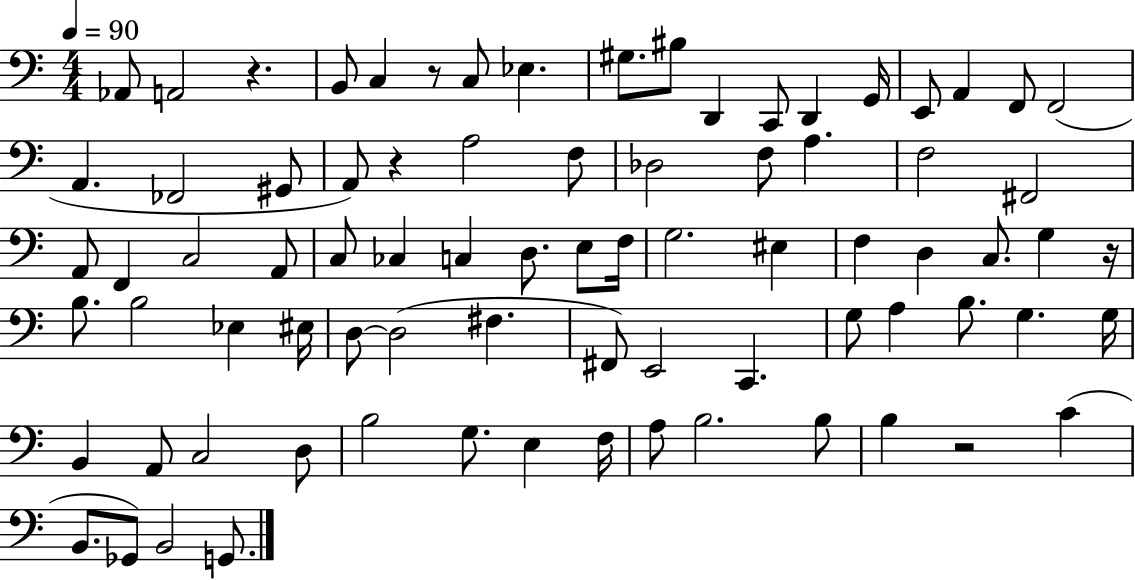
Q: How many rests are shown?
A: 5